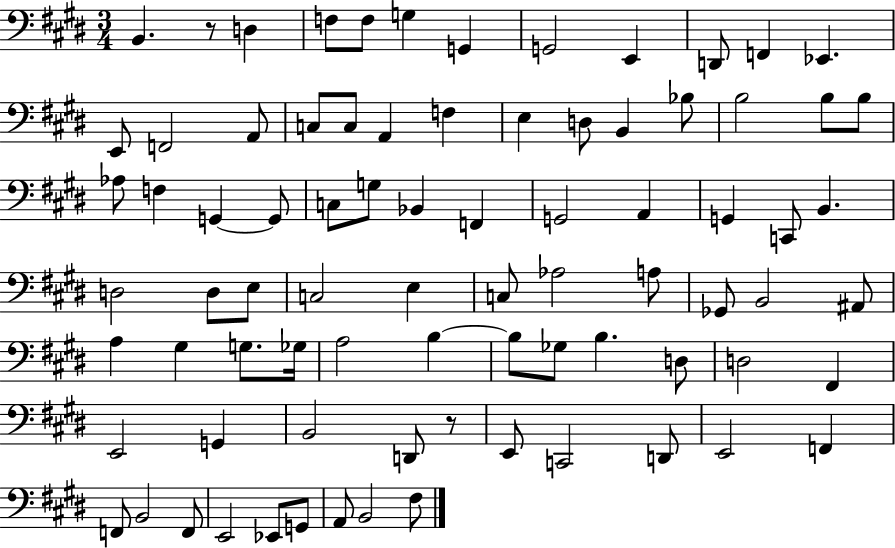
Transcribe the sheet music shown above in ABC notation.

X:1
T:
M:3/4
L:1/8
K:E clef=bass
B,,3 z =D,2 | =F, =F, =G,2 =G,,2 | =G,,4 E,,2 | =D,, =F,,2 _E,,3 |
E,, =F,,4 A,, | =C, =C, A,,2 =F,2 | E,2 =D, B,,2 _B, | B,4 B, B, |
_A, =F,2 =G,,2- =G,, | =C, =G, _B,,2 =F,,2 | =G,,4 A,,2 | =G,,2 =C,, B,,3 |
=D,4 =D, E, | =C,4 E,2 | =C, _A,4 =A, | _G,, B,,4 ^A,, |
A,2 G,2 =G,3/2 _G,/2 | A,4 B,2- | B, _G, B,3 =D, | =D,4 F,,2 |
E,,4 =G,,2 | B,,4 =D,, z | E,, =C,,4 =D,, | E,,4 =F,,2 |
=F,, B,,4 =F,, | E,,4 _E,, =G,, | A,, B,,4 F, |]